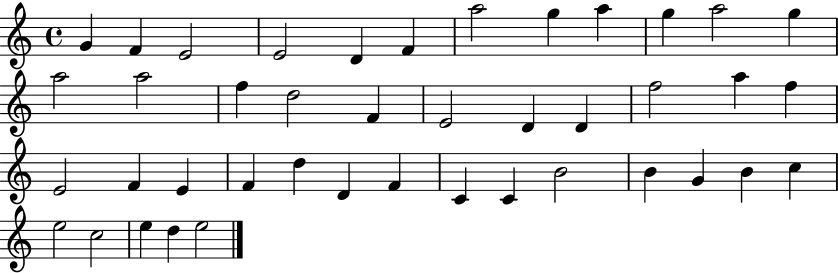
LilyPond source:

{
  \clef treble
  \time 4/4
  \defaultTimeSignature
  \key c \major
  g'4 f'4 e'2 | e'2 d'4 f'4 | a''2 g''4 a''4 | g''4 a''2 g''4 | \break a''2 a''2 | f''4 d''2 f'4 | e'2 d'4 d'4 | f''2 a''4 f''4 | \break e'2 f'4 e'4 | f'4 d''4 d'4 f'4 | c'4 c'4 b'2 | b'4 g'4 b'4 c''4 | \break e''2 c''2 | e''4 d''4 e''2 | \bar "|."
}